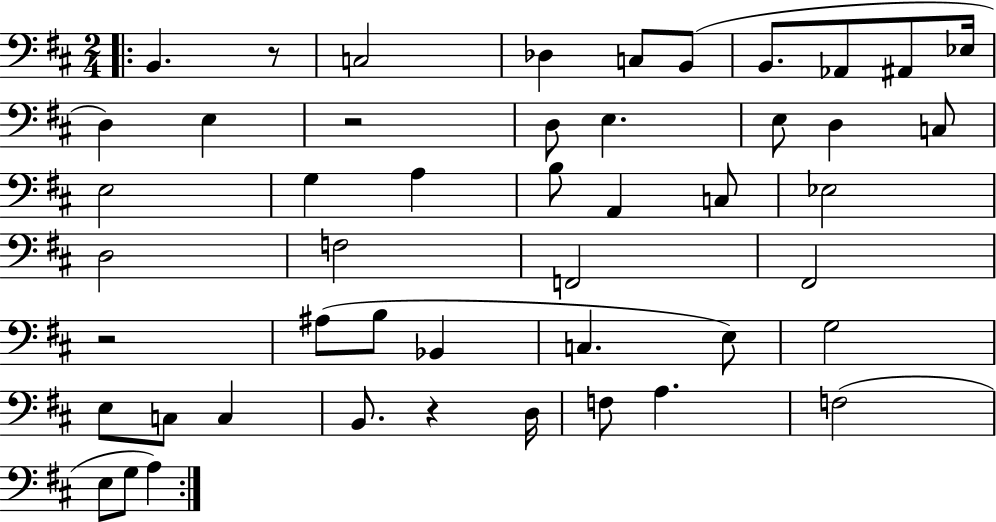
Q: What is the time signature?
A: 2/4